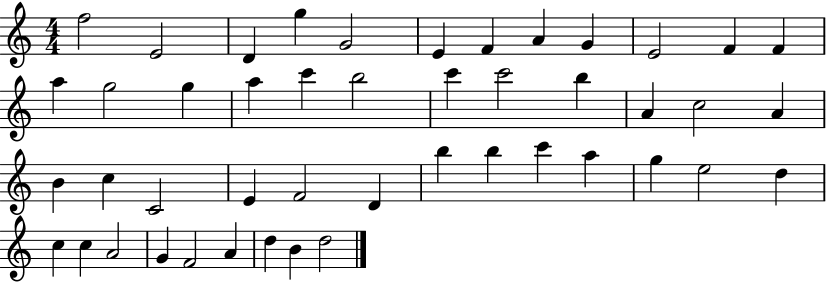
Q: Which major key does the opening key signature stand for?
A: C major